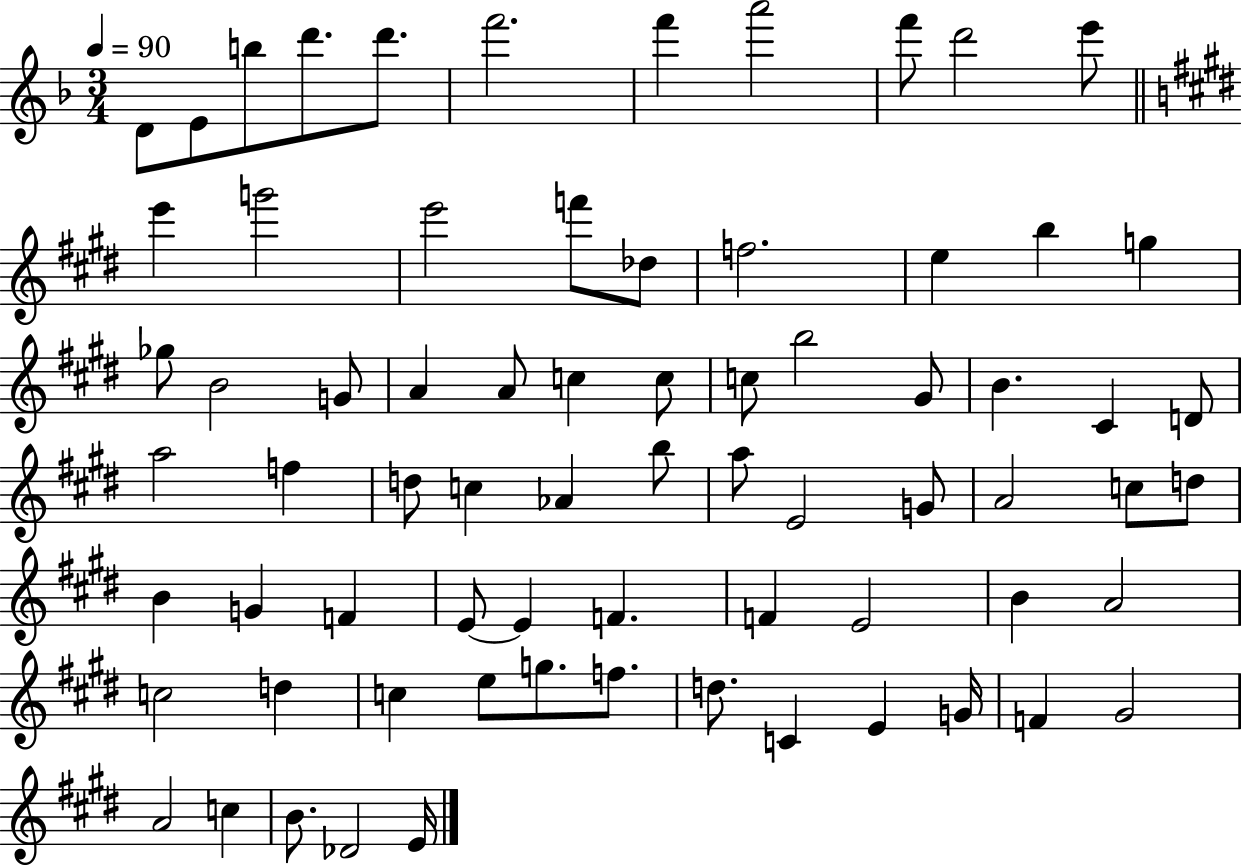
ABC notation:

X:1
T:
M:3/4
L:1/8
Q:1/4=90
K:F
D E =b d'3/2 d'3/2 | f'6 | f'2 a'4 | f' d'4 e' ||
K:E
e'2 =g'4 | e'4 =f' _d | =f6 | e2 b2 =g2 |
_g B4 =G | A2 A =c2 =c | =c b4 G | B3 C2 =D |
a4 =f2 | =d =c2 _A2 b | a E4 =G | A4 =c =d |
B2 =G2 =F2 | E- E2 =F3 | =F2 E4 | B2 A4 |
=c4 =d2 | =c2 e =g3/2 =f3/2 | =d3/2 =C2 E2 =G/2 | =F2 G4 |
A4 =c2 | B3/2 _D4 E/2 |]